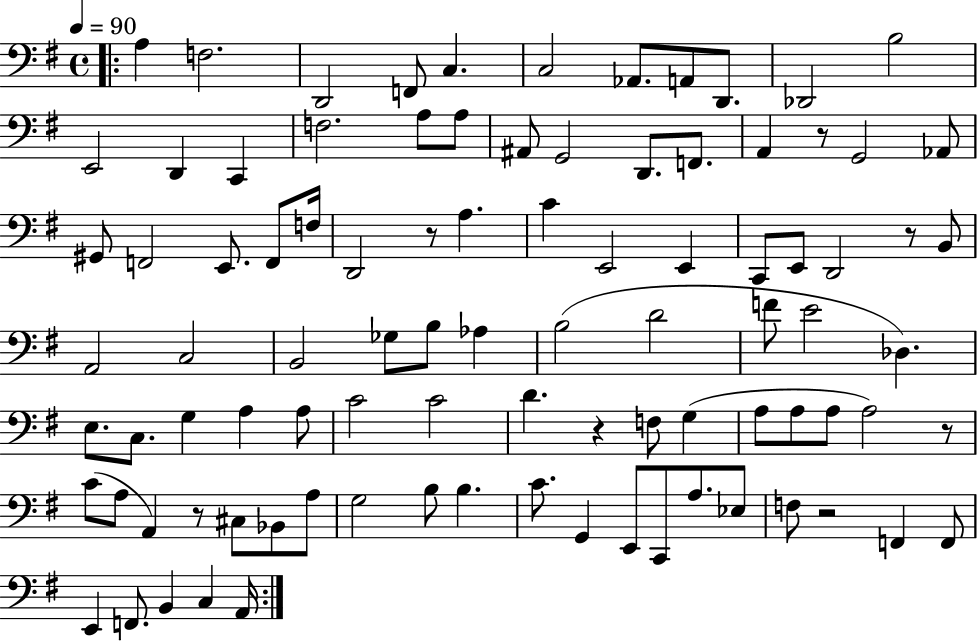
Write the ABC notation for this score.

X:1
T:
M:C
L:1/8
Q:1/4=90
K:G clef=bass
|: A,2 =F,6 | D,,4 =F,, C,3 | C,4 _A,,3/2 =A,, D,,3/2 | _D,,4 B,4 |
E,,4 D,,2 C,,2 | =F,6 A, A, | ^A,, G,,4 D,,3/2 =F,,3/2 | A,,2 z G,,4 _A,, |
^G,, =F,,4 E,,3/2 =F,, =F,/2 | D,,4 z A,3 | C2 E,,4 E,,2 | C,, E,, D,,4 z B,, |
A,,4 C,4 | B,,4 _G, B, _A,2 | (B,4 D4 | =F E4 _D,3) |
E,3/2 C,3/2 G,2 A,2 A, | C4 C4 | D3 z2 =F, (G,2 | A, A, A, A,4) z |
(C A, A,,2) z ^C, _B,, A, | G,4 B, B,3 | C3/2 G,,2 E,, C,, A,3/2 _E, | =F, z4 =F,,2 =F,, |
E,,2 =F,,3/2 B,,2 C,2 A,,/2 :|